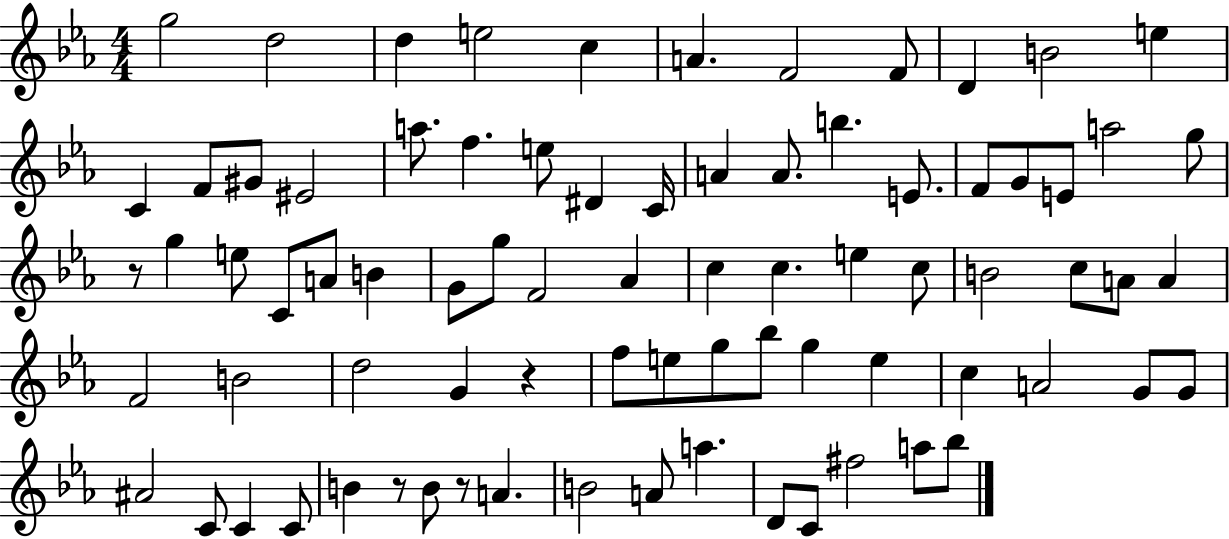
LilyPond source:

{
  \clef treble
  \numericTimeSignature
  \time 4/4
  \key ees \major
  g''2 d''2 | d''4 e''2 c''4 | a'4. f'2 f'8 | d'4 b'2 e''4 | \break c'4 f'8 gis'8 eis'2 | a''8. f''4. e''8 dis'4 c'16 | a'4 a'8. b''4. e'8. | f'8 g'8 e'8 a''2 g''8 | \break r8 g''4 e''8 c'8 a'8 b'4 | g'8 g''8 f'2 aes'4 | c''4 c''4. e''4 c''8 | b'2 c''8 a'8 a'4 | \break f'2 b'2 | d''2 g'4 r4 | f''8 e''8 g''8 bes''8 g''4 e''4 | c''4 a'2 g'8 g'8 | \break ais'2 c'8 c'4 c'8 | b'4 r8 b'8 r8 a'4. | b'2 a'8 a''4. | d'8 c'8 fis''2 a''8 bes''8 | \break \bar "|."
}